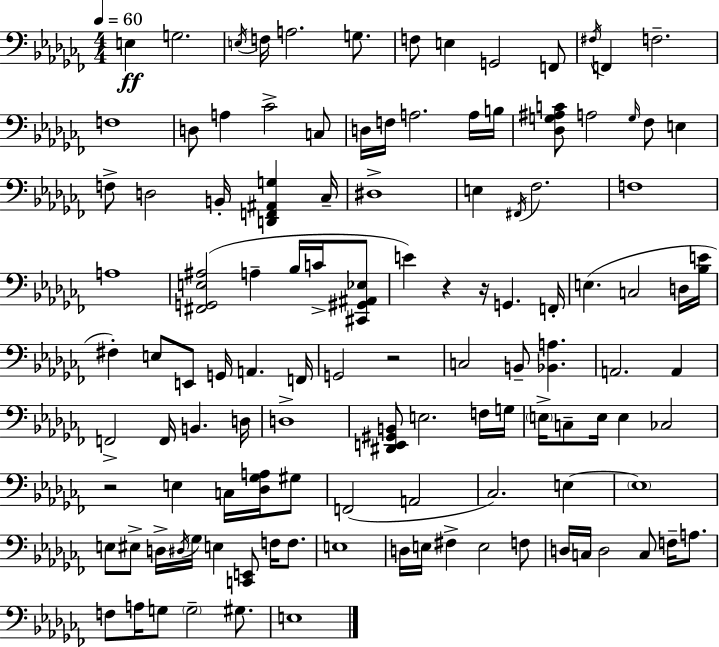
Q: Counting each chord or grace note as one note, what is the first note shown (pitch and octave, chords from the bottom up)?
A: E3